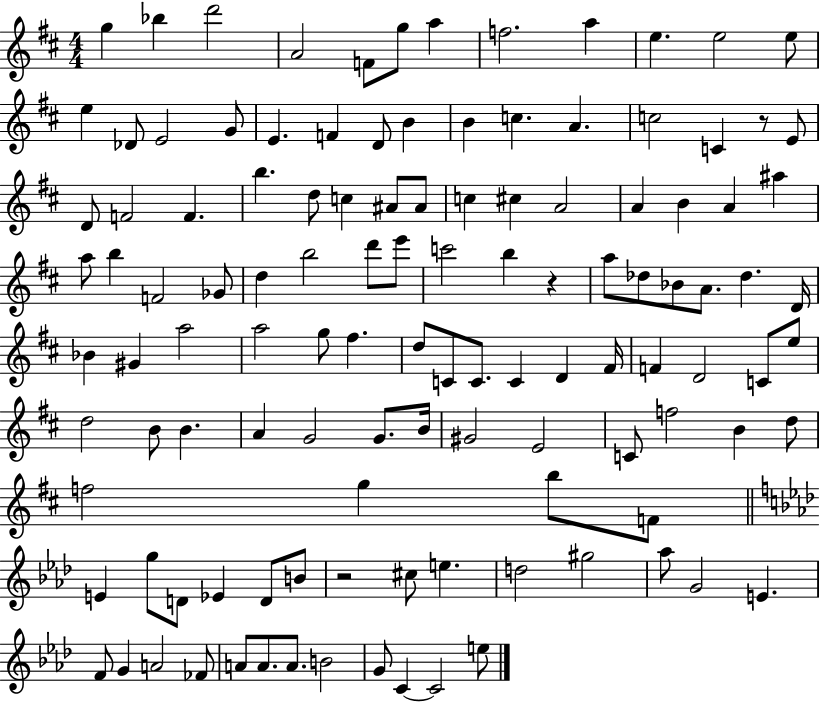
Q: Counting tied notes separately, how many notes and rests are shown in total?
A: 118